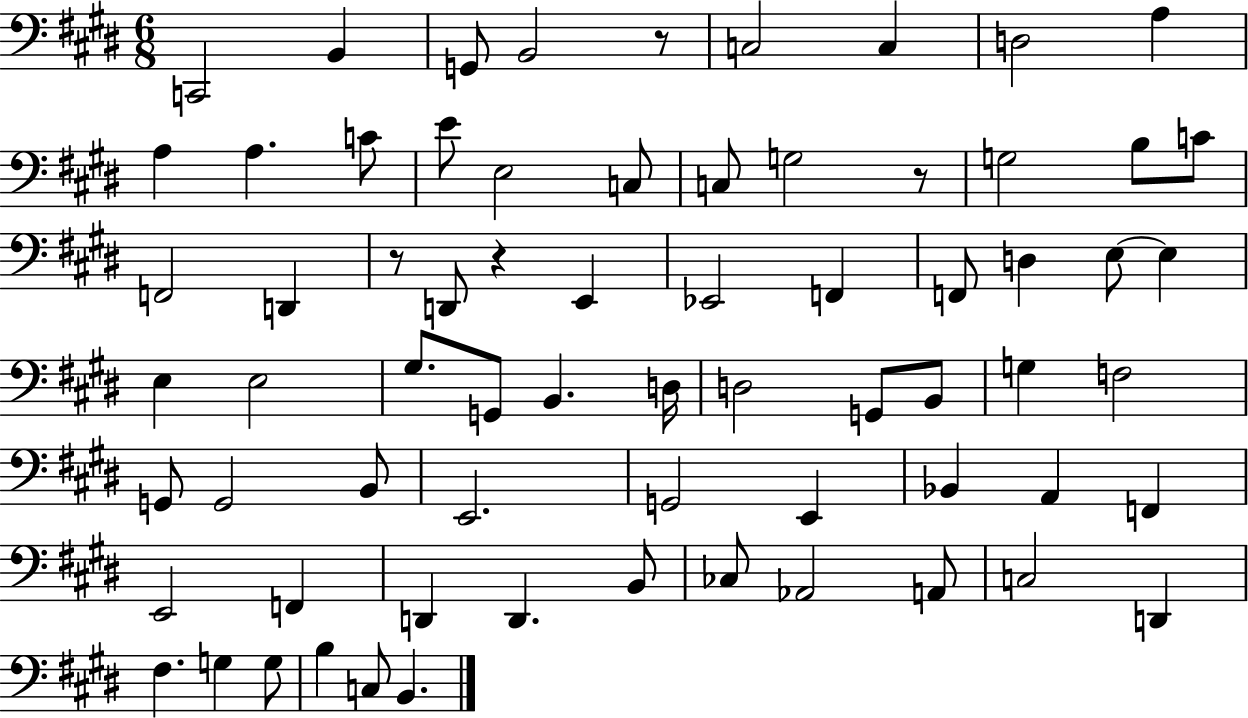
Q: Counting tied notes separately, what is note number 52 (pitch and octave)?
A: D2